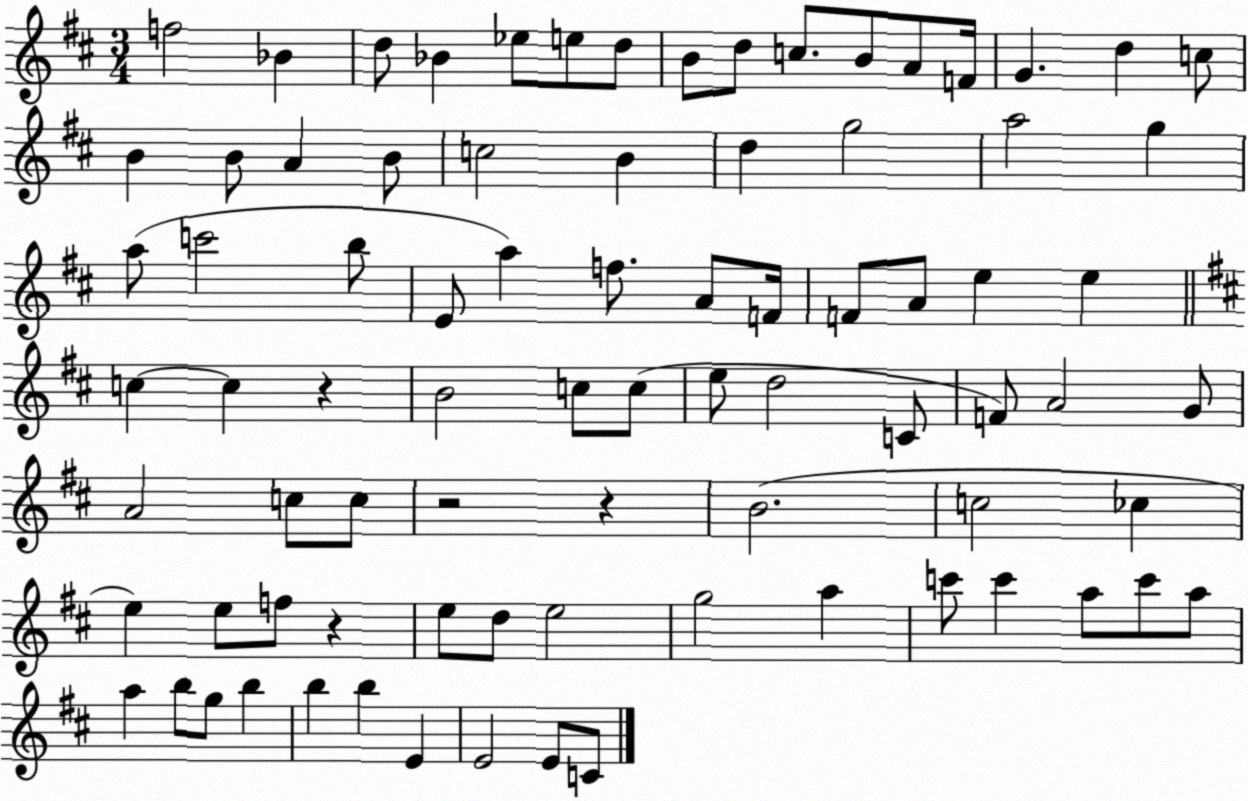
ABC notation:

X:1
T:
M:3/4
L:1/8
K:D
=f4 _B2 | d _B2 _e =e d | B d =c3/2 B A =F/2 | G3 d2 =c |
B2 B A2 B | =c4 B2 | d2 g4 | a4 g2 |
(a =c'4 b | E a2) =f3/2 A =F/2 | =F A e2 e2 ||
K:Bm
=c2- =c2 z2 | B4 =c (=c | e d4 =C | =F) A4 G |
A4 =c =c | z4 z2 | (B6 | =c4 _c2 |
e2) e =f z2 | e d e4 | g4 a2 | =c' =c'2 a =c' a |
a2 b g b2 | b2 b2 E2 | E4 E =C |]